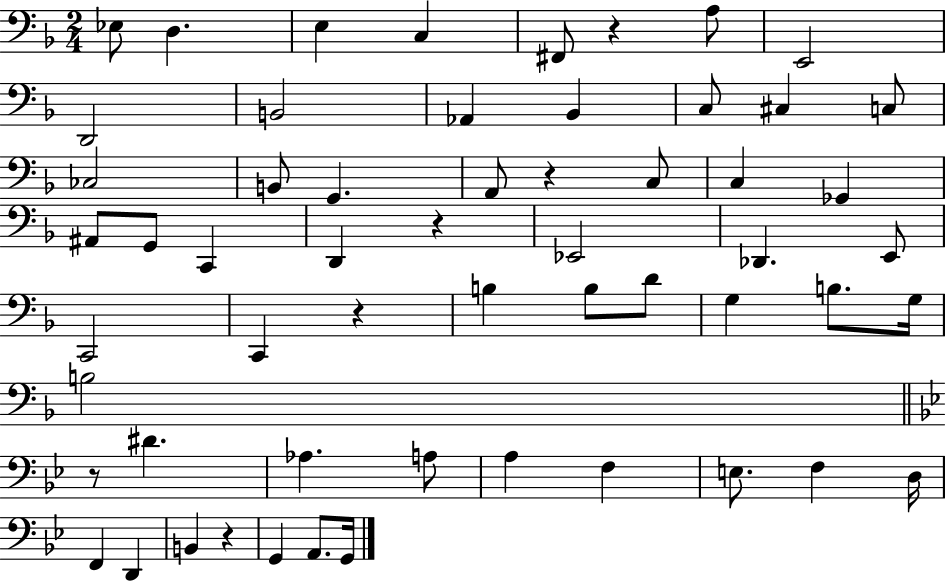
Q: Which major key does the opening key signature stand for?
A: F major